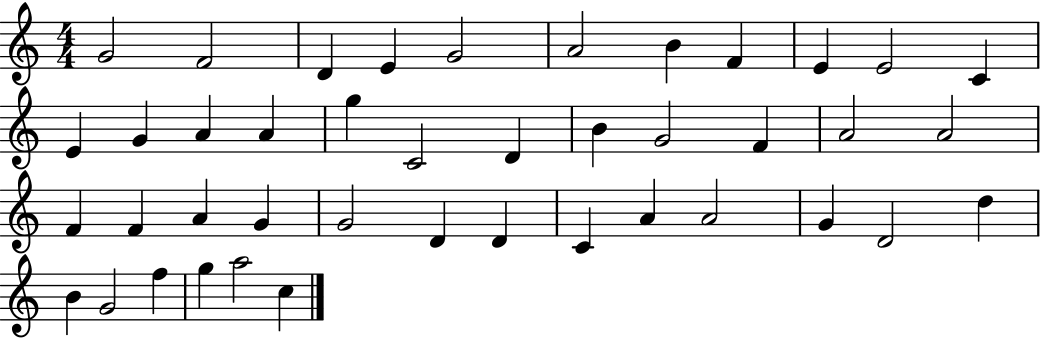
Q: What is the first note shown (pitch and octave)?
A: G4